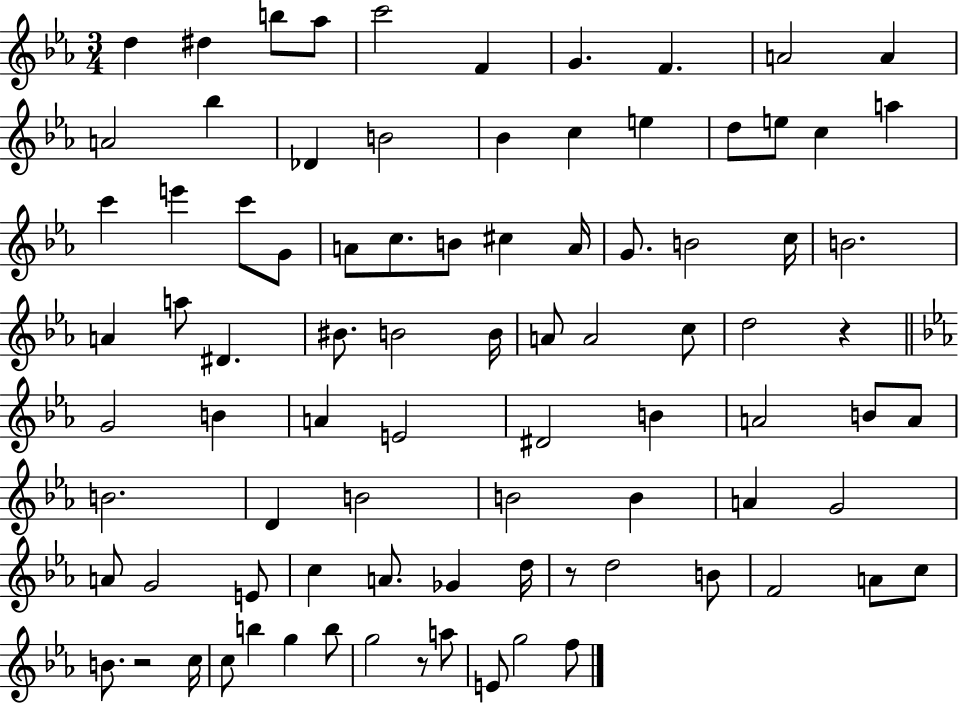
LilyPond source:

{
  \clef treble
  \numericTimeSignature
  \time 3/4
  \key ees \major
  d''4 dis''4 b''8 aes''8 | c'''2 f'4 | g'4. f'4. | a'2 a'4 | \break a'2 bes''4 | des'4 b'2 | bes'4 c''4 e''4 | d''8 e''8 c''4 a''4 | \break c'''4 e'''4 c'''8 g'8 | a'8 c''8. b'8 cis''4 a'16 | g'8. b'2 c''16 | b'2. | \break a'4 a''8 dis'4. | bis'8. b'2 b'16 | a'8 a'2 c''8 | d''2 r4 | \break \bar "||" \break \key ees \major g'2 b'4 | a'4 e'2 | dis'2 b'4 | a'2 b'8 a'8 | \break b'2. | d'4 b'2 | b'2 b'4 | a'4 g'2 | \break a'8 g'2 e'8 | c''4 a'8. ges'4 d''16 | r8 d''2 b'8 | f'2 a'8 c''8 | \break b'8. r2 c''16 | c''8 b''4 g''4 b''8 | g''2 r8 a''8 | e'8 g''2 f''8 | \break \bar "|."
}